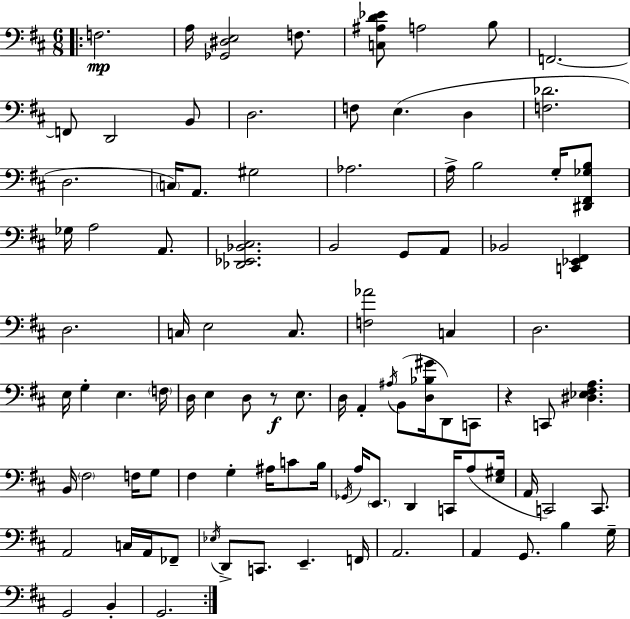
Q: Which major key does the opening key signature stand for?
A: D major